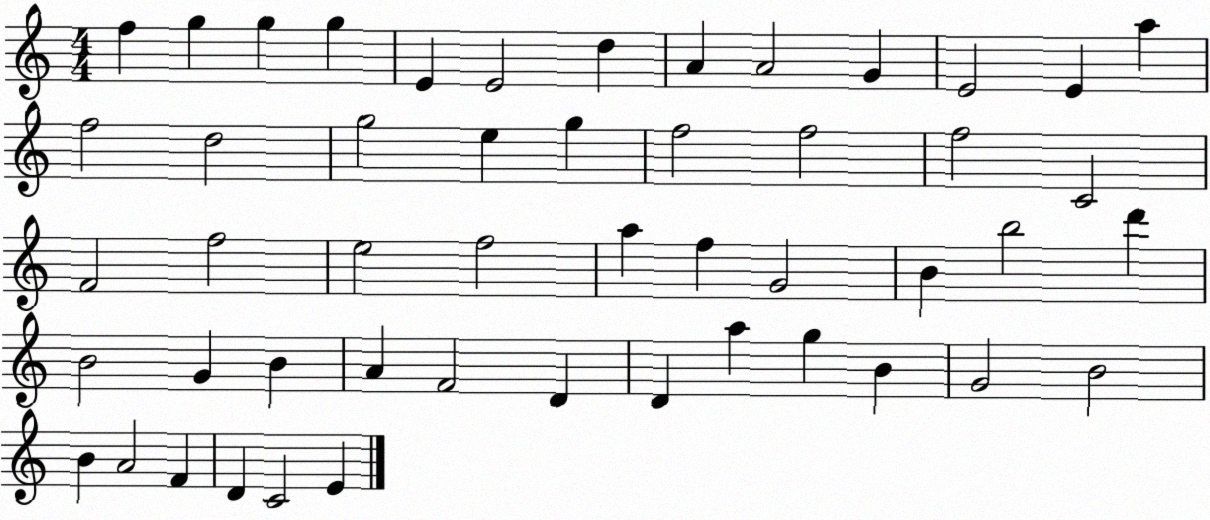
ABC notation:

X:1
T:
M:4/4
L:1/8
K:C
f2 g2 g2 g2 | E2 E4 d2 | A2 A4 G2 | E4 E2 a2 |
f4 d4 | g4 e2 g2 | f4 f4 | f4 C4 |
F4 f4 | e4 f4 | a2 f2 G4 | B2 b4 d'2 |
B4 G2 B2 | A2 F4 D2 | D2 a2 g2 B2 | G4 B4 |
B2 A4 F2 | D2 C4 E2 |]